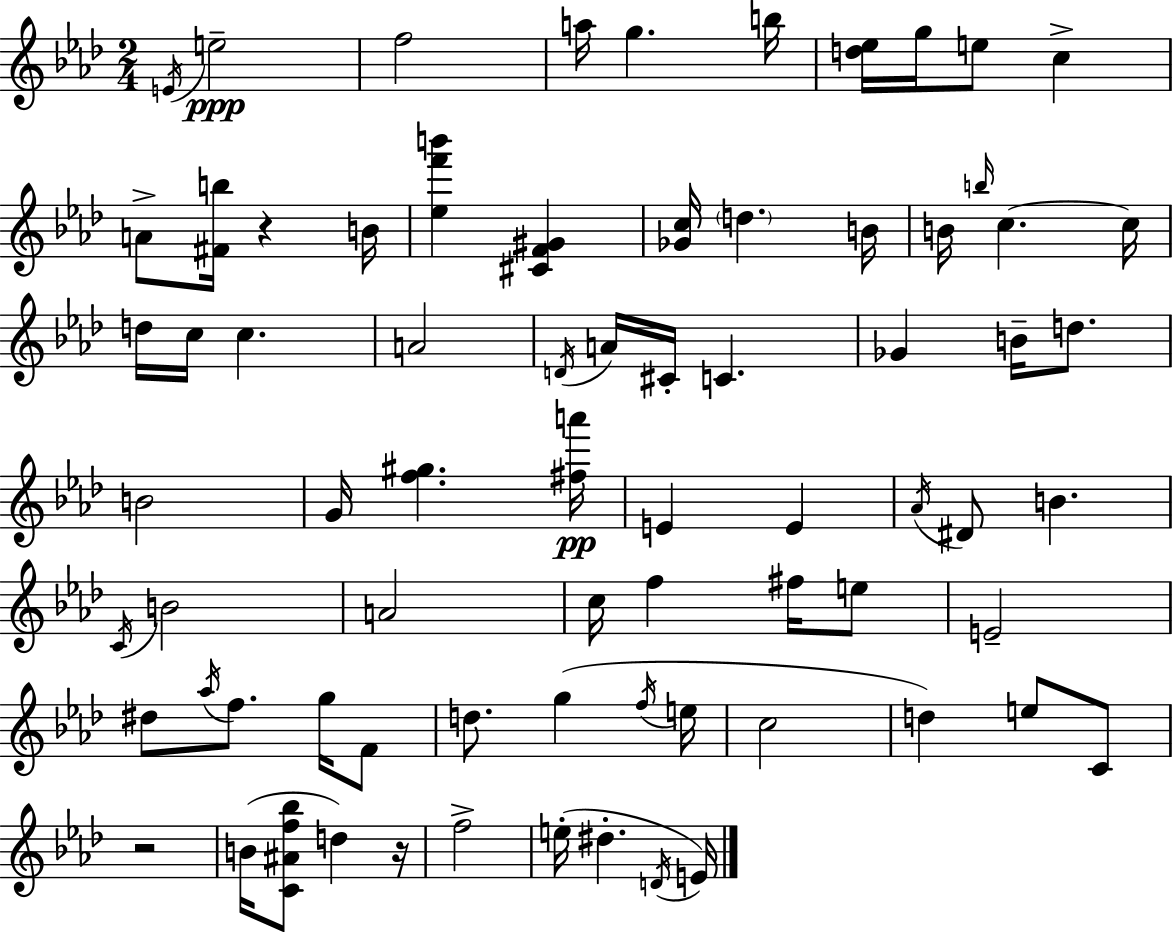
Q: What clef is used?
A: treble